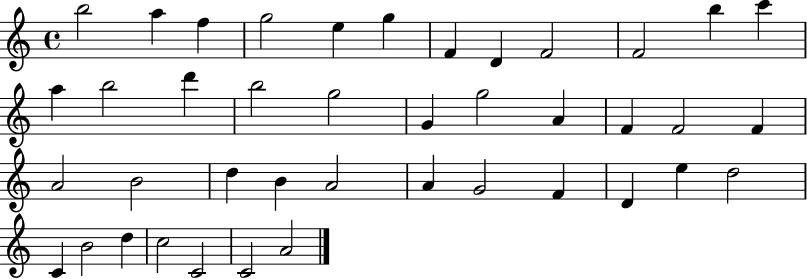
X:1
T:
M:C
L:1/8
K:C
b4 a2 f2 | g4 e2 g2 | F2 D2 F4 | F4 b2 c'2 |
a2 b4 d'2 | b4 g4 | G2 g4 A2 | F2 F4 F2 |
A4 B4 | d2 B2 A4 | A2 G4 F2 | D2 e2 d4 |
C2 B4 d2 | c4 C4 | C4 A4 |]